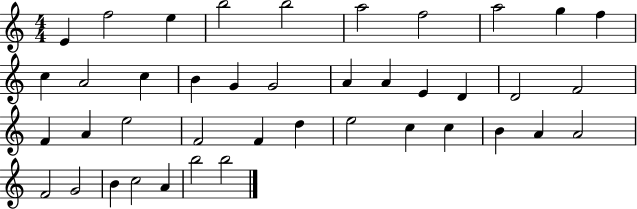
X:1
T:
M:4/4
L:1/8
K:C
E2 f4 e2 | b4 b4 | a4 f4 | a4 g2 f2 |
c2 A4 c2 | B2 G2 G4 | A2 A2 E2 D2 | D4 F4 |
F2 A2 e4 | F4 F2 d2 | e4 c2 c2 | B2 A2 A4 |
F4 G4 | B2 c4 A2 | b4 b4 |]